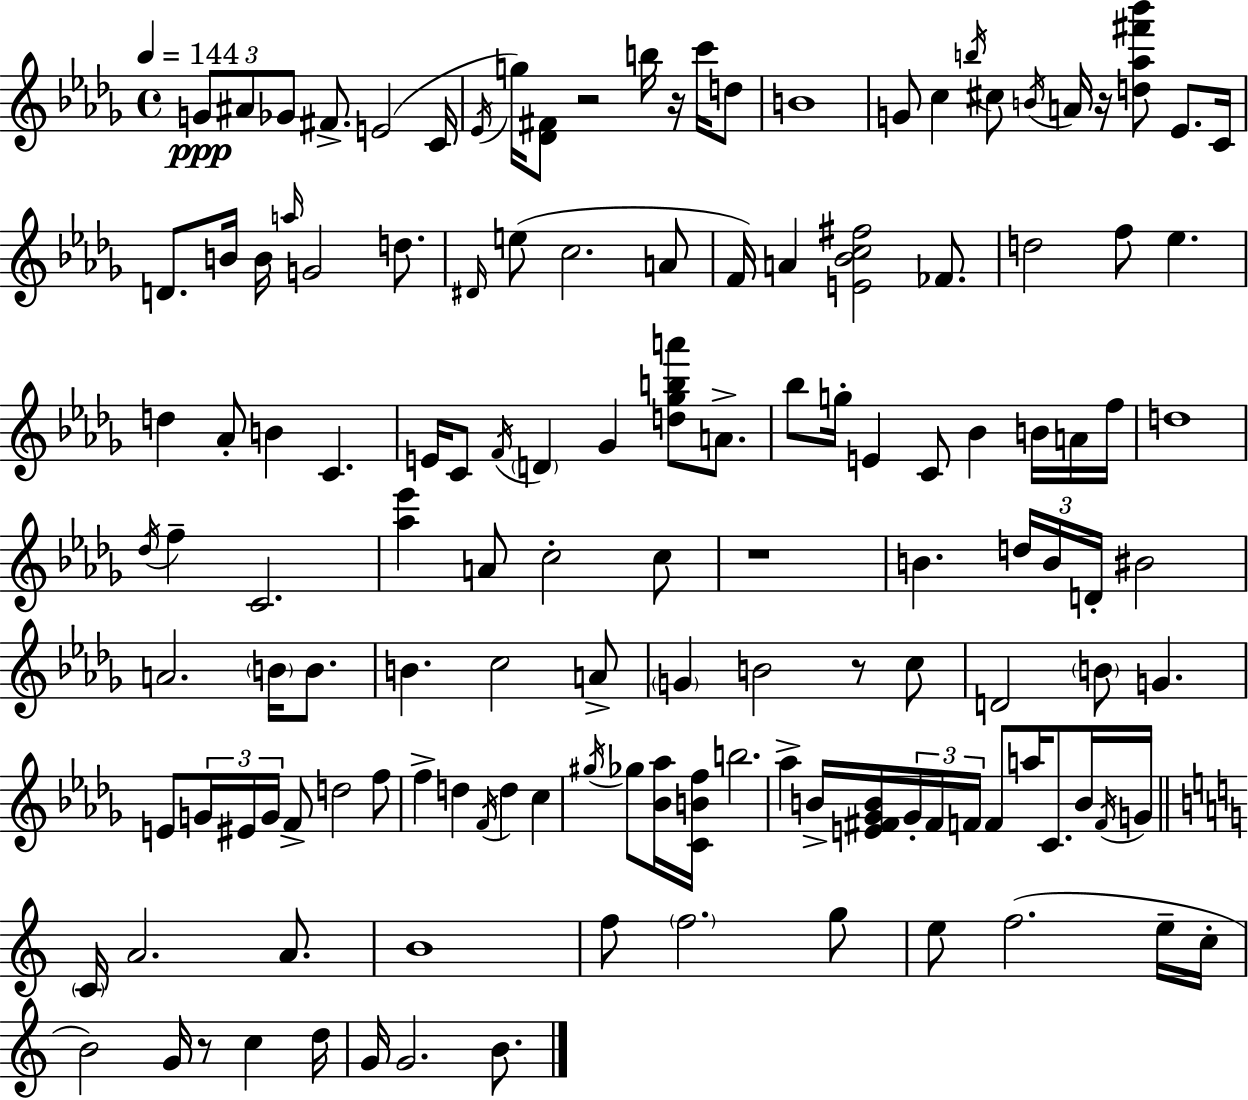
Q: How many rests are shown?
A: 6